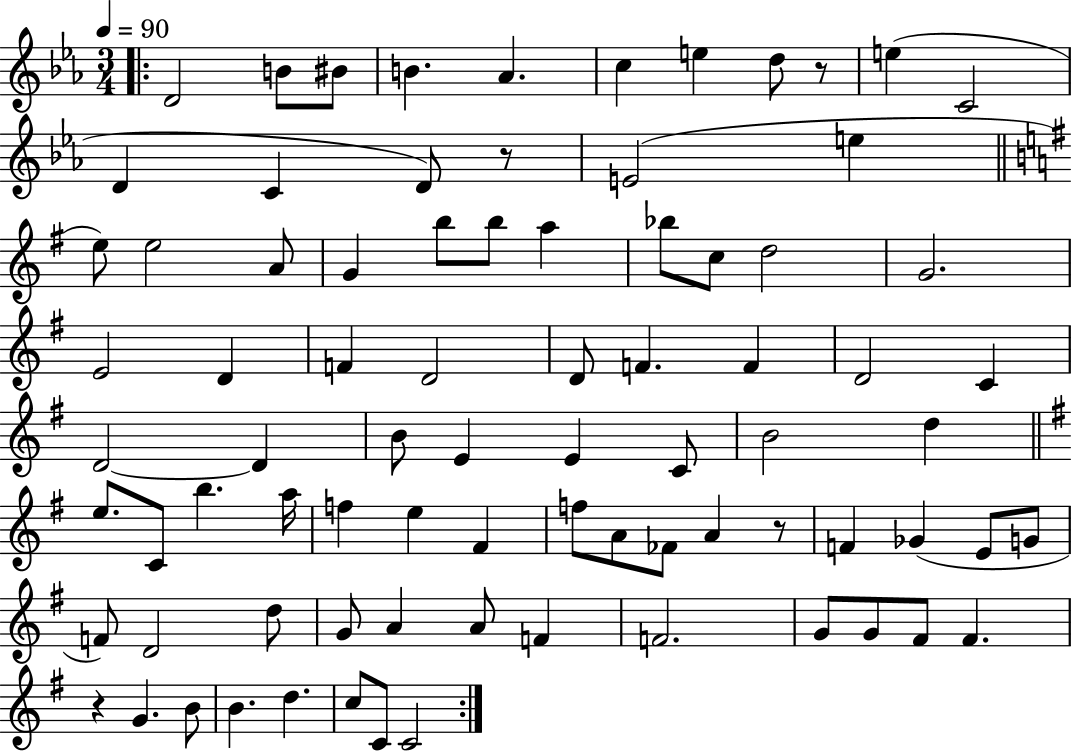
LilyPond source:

{
  \clef treble
  \numericTimeSignature
  \time 3/4
  \key ees \major
  \tempo 4 = 90
  \repeat volta 2 { \bar ".|:" d'2 b'8 bis'8 | b'4. aes'4. | c''4 e''4 d''8 r8 | e''4( c'2 | \break d'4 c'4 d'8) r8 | e'2( e''4 | \bar "||" \break \key e \minor e''8) e''2 a'8 | g'4 b''8 b''8 a''4 | bes''8 c''8 d''2 | g'2. | \break e'2 d'4 | f'4 d'2 | d'8 f'4. f'4 | d'2 c'4 | \break d'2~ d'4 | b'8 e'4 e'4 c'8 | b'2 d''4 | \bar "||" \break \key g \major e''8. c'8 b''4. a''16 | f''4 e''4 fis'4 | f''8 a'8 fes'8 a'4 r8 | f'4 ges'4( e'8 g'8 | \break f'8) d'2 d''8 | g'8 a'4 a'8 f'4 | f'2. | g'8 g'8 fis'8 fis'4. | \break r4 g'4. b'8 | b'4. d''4. | c''8 c'8 c'2 | }
}